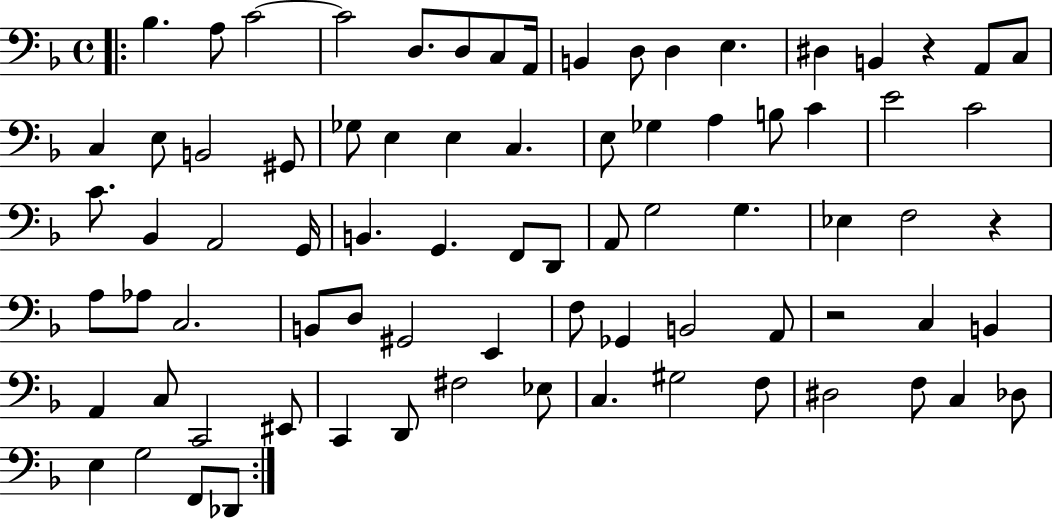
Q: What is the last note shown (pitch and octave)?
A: Db2